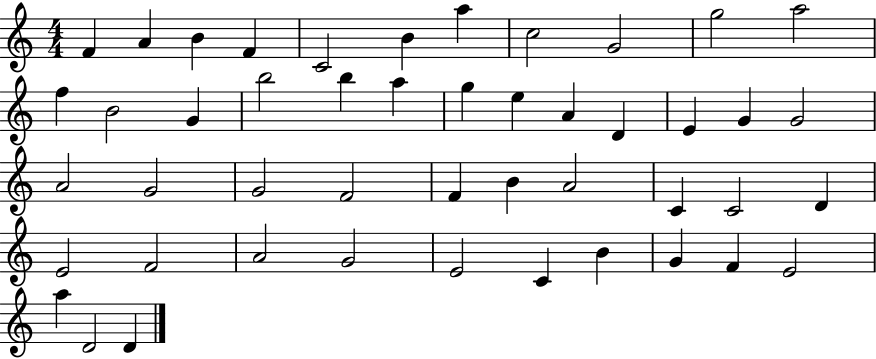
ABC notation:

X:1
T:
M:4/4
L:1/8
K:C
F2 A2 B2 F2 | C4 B2 a2 | c4 G4 | g4 a4 |
f2 B4 G2 | b4 b2 a2 | g2 e2 A2 D2 | E2 G2 G4 |
A4 G4 | G4 F4 | F2 B2 A4 | C2 C4 D2 |
E4 F4 | A4 G4 | E4 C2 B2 | G2 F2 E4 |
a2 D4 D2 |]